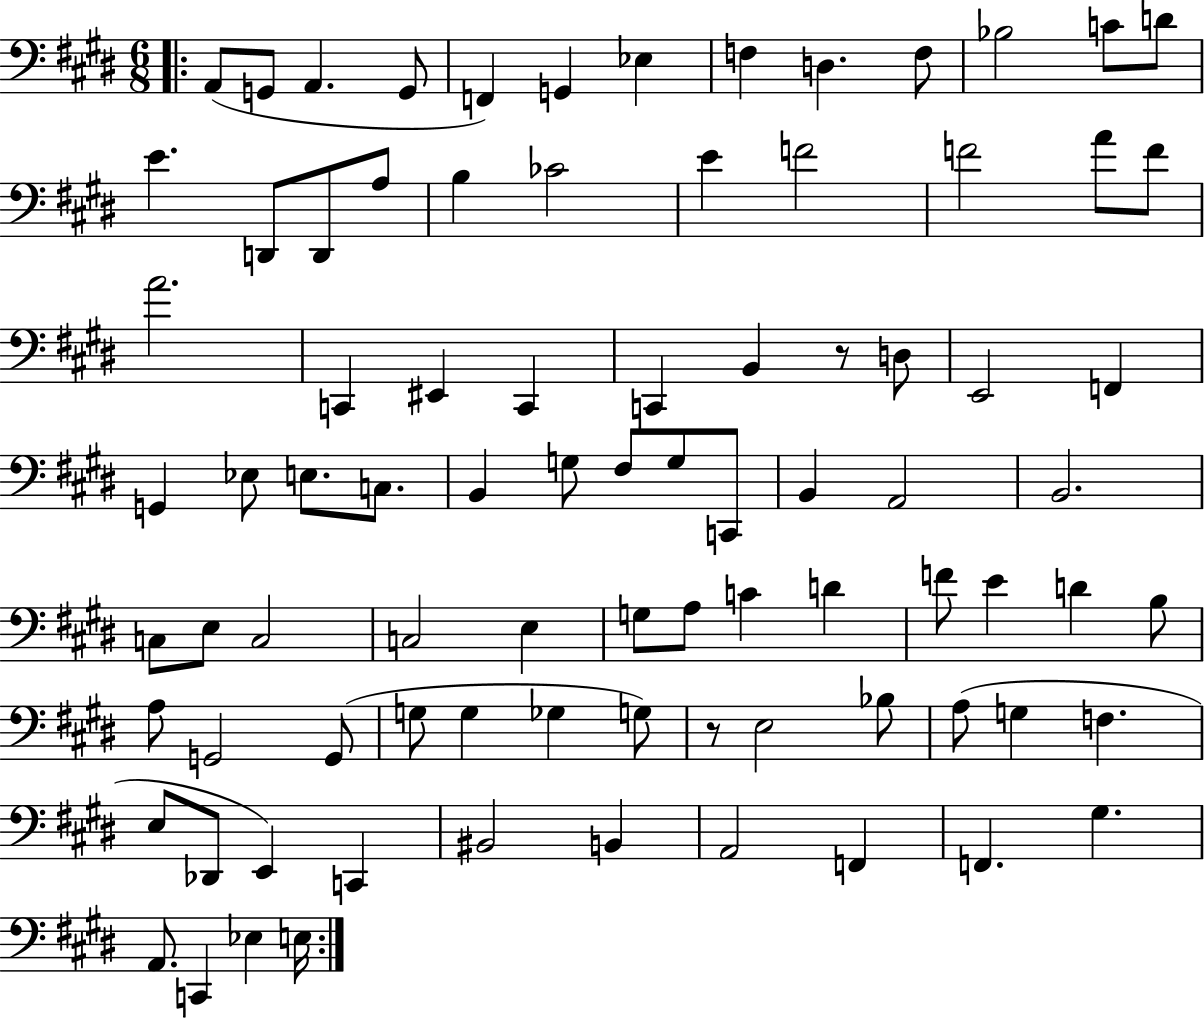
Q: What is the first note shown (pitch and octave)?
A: A2